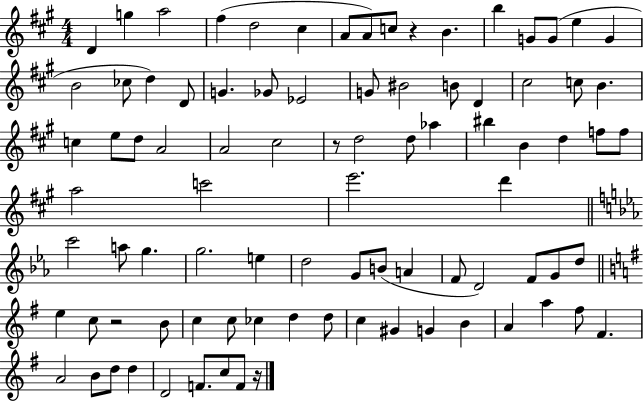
X:1
T:
M:4/4
L:1/8
K:A
D2 =g2 a4 | (f2 d4 c2 | A A) =c z2 B3 | b2 =G (=G e2 =G2 |
B4 _c d2) D | =G3 _G _E4 | =G ^B4 =B D2 | c4 =c B3 |
=c2 e d A4 | A4 c4 | z d4 d _a2 | ^b2 =B2 d2 =f =f |
a4 =c'4 | e'6 d'2 ||
K:Eb
c'4 =a g3 | g6 =e2 | d4 G (=B =A2 | F D4) F G d ||
K:Em
e2 c z4 B | c2 c _c2 d2 d | c2 ^G2 =G2 B2 | A2 a2 f F3 |
A4 B d d2 | D4 =F3/2 c =F z/2 |]